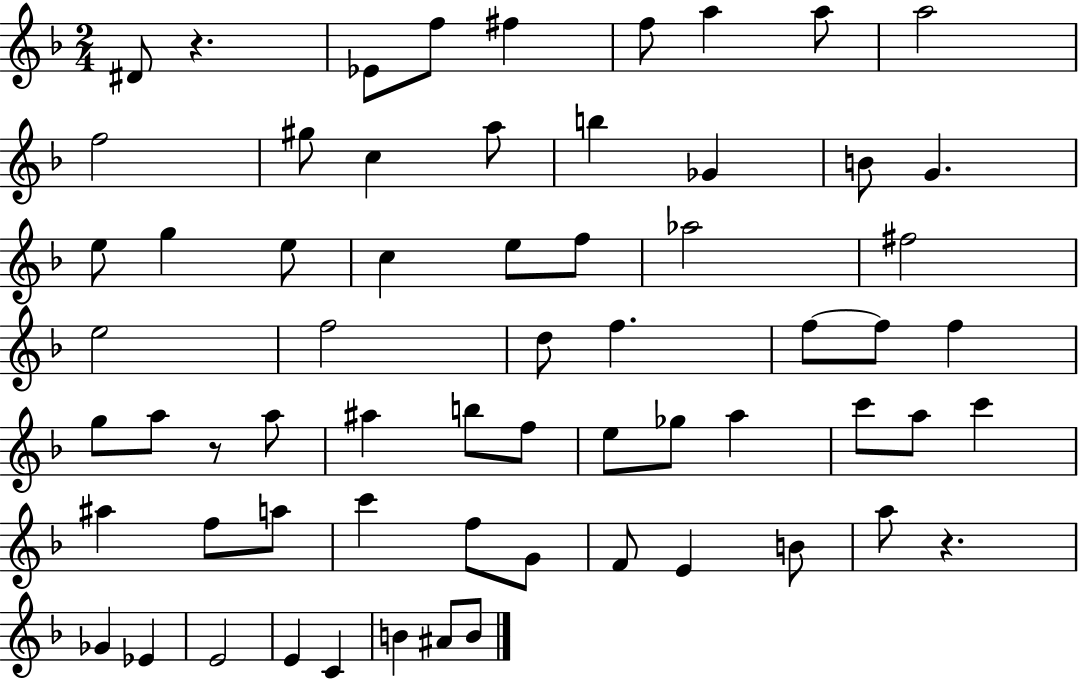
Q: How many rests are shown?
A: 3